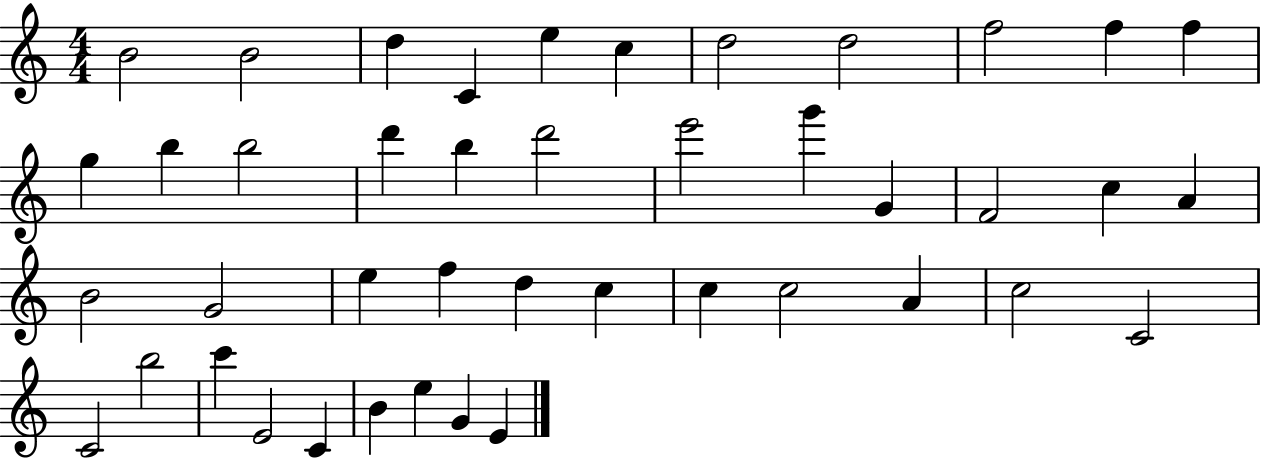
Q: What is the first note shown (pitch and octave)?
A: B4